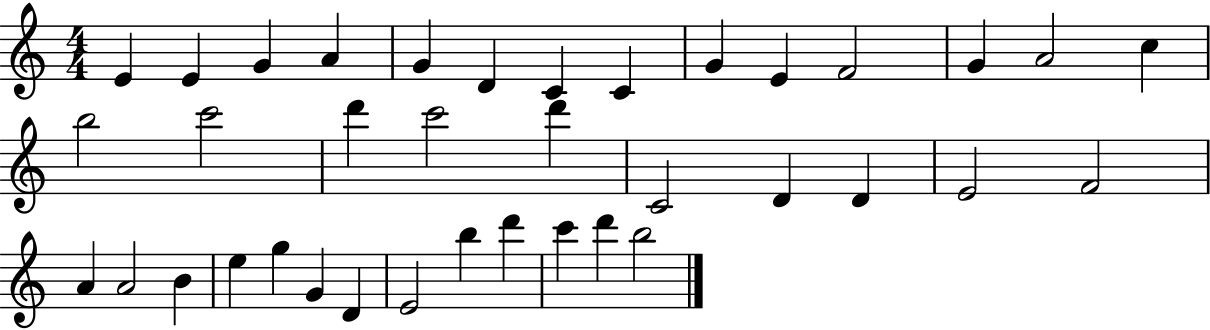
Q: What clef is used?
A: treble